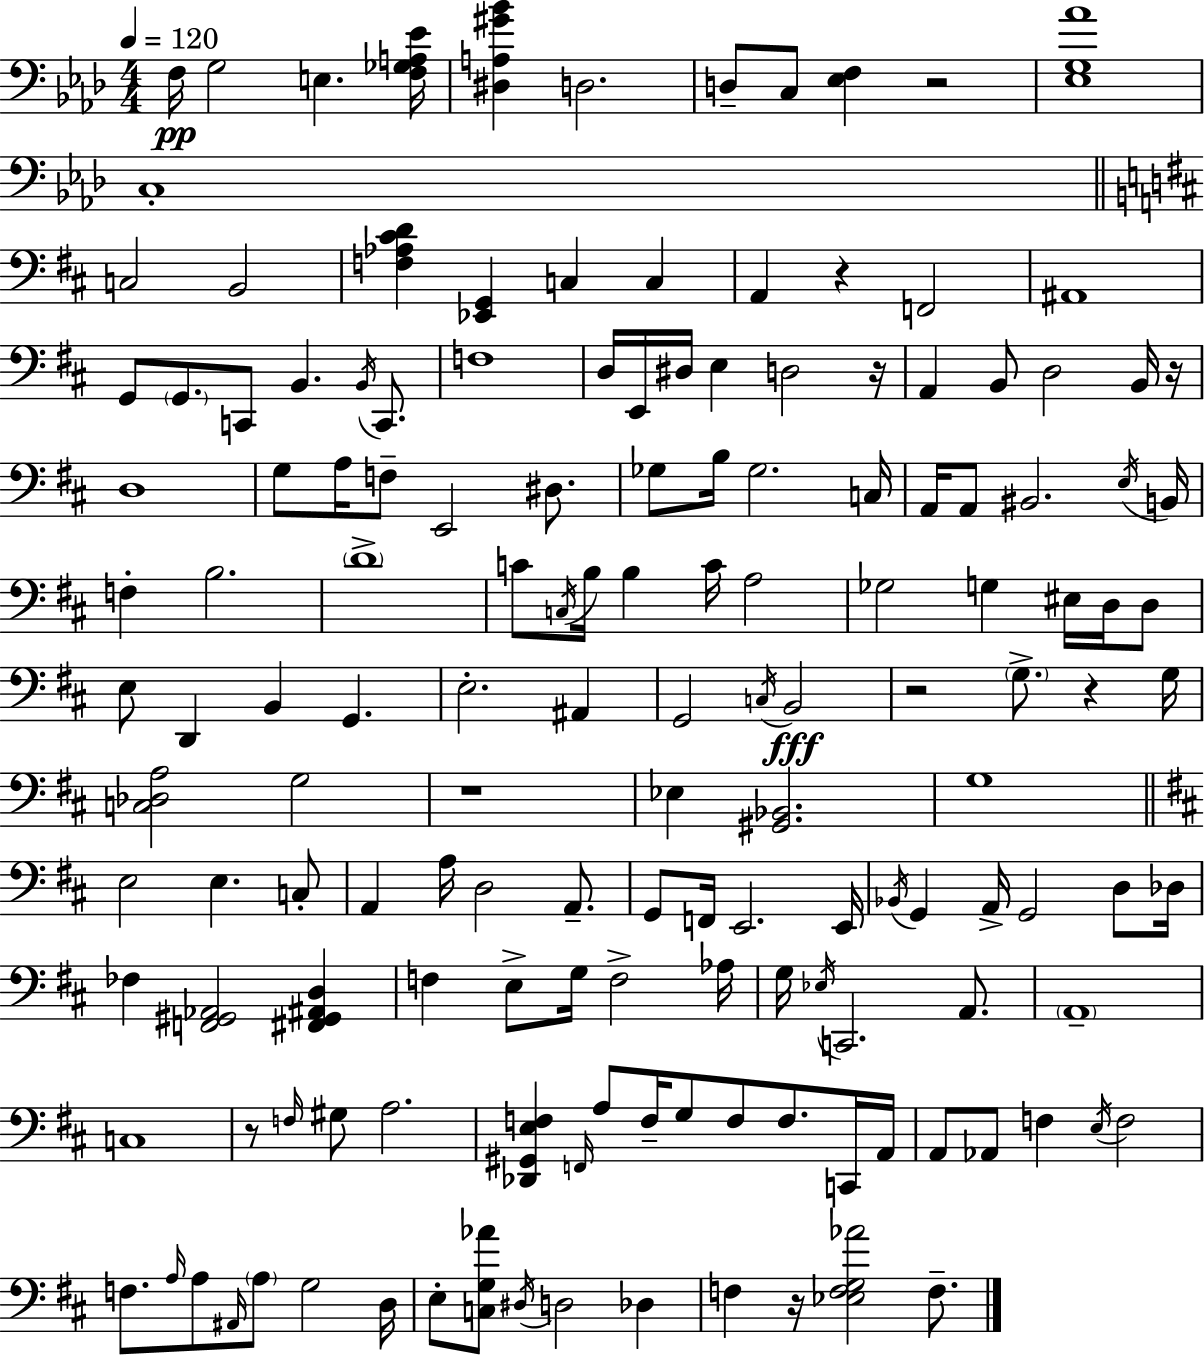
{
  \clef bass
  \numericTimeSignature
  \time 4/4
  \key f \minor
  \tempo 4 = 120
  f16\pp g2 e4. <f ges a ees'>16 | <dis a gis' bes'>4 d2. | d8-- c8 <ees f>4 r2 | <ees g aes'>1 | \break c1-. | \bar "||" \break \key d \major c2 b,2 | <f aes cis' d'>4 <ees, g,>4 c4 c4 | a,4 r4 f,2 | ais,1 | \break g,8 \parenthesize g,8. c,8 b,4. \acciaccatura { b,16 } c,8. | f1 | d16 e,16 dis16 e4 d2 r16 | a,4 b,8 d2 b,16 r16 | \break d1 | g8 a16 f8-- e,2 dis8. | ges8 b16 ges2. c16 | a,16 a,8 bis,2. \acciaccatura { e16 } b,16 | \break f4-. b2. | \parenthesize d'1-> | c'8 \acciaccatura { c16 } b16 b4 c'16 a2 | ges2 g4 eis16 d16 d8 | \break e8 d,4 b,4 g,4. | e2.-. ais,4 | g,2 \acciaccatura { c16 }\fff b,2 | r2 \parenthesize g8.-> r4 g16 | \break <c des a>2 g2 | r1 | ees4 <gis, bes,>2. | g1 | \break \bar "||" \break \key b \minor e2 e4. c8-. | a,4 a16 d2 a,8.-- | g,8 f,16 e,2. e,16 | \acciaccatura { bes,16 } g,4 a,16-> g,2 d8 des16 | \break fes4 <f, gis, aes,>2 <fis, gis, ais, d>4 | f4 e8-> g16 f2-> aes16 | g16 \acciaccatura { ees16 } c,2. a,8. | \parenthesize a,1-- | \break c1 | r8 \grace { f16 } gis8 a2. | <des, gis, e f>4 \grace { f,16 } a8 f16-- g8 f8 f8. c,16 a,16 | a,8 aes,8 f4 \acciaccatura { e16 } f2 | \break f8. \grace { a16 } a8 \grace { ais,16 } \parenthesize a8 g2 d16 | e8-. <c g aes'>8 \acciaccatura { dis16 } d2 des4 | f4 r16 <ees f g aes'>2 f8.-- | \bar "|."
}